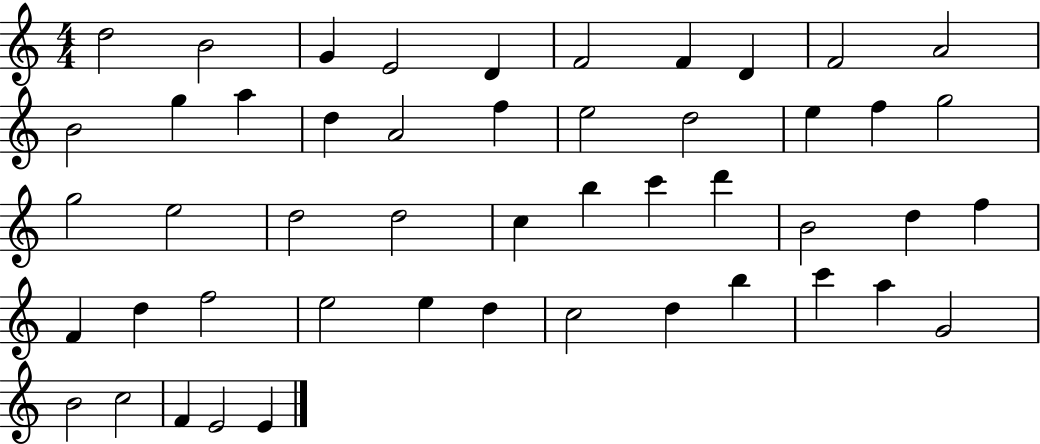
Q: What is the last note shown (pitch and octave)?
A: E4